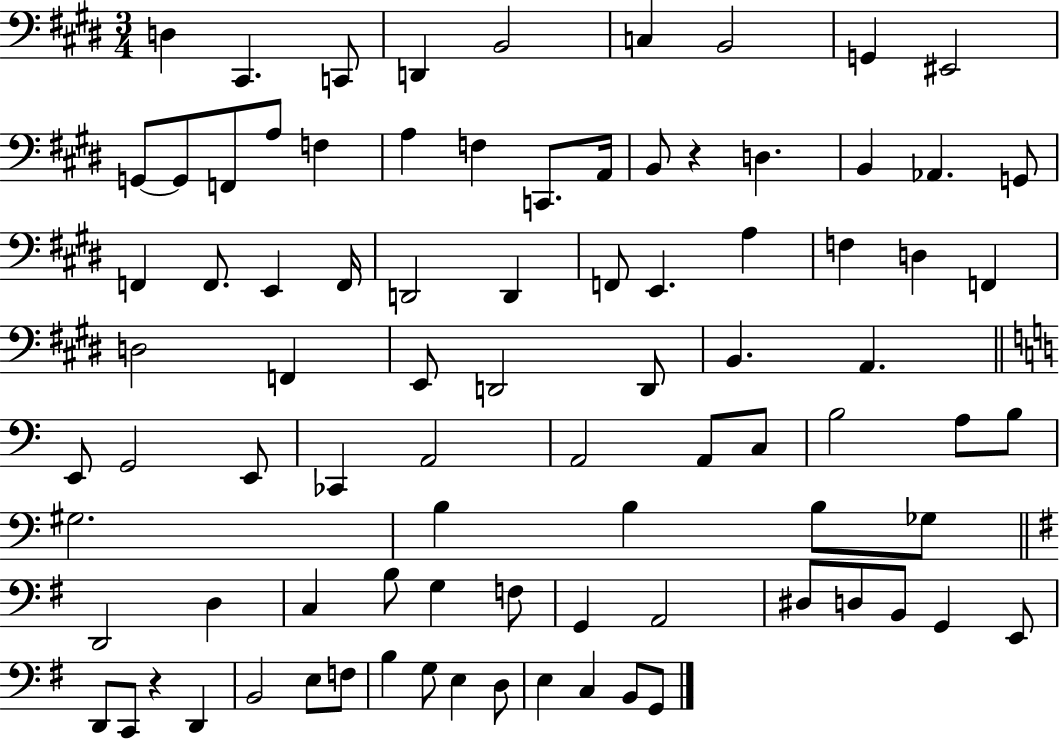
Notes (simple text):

D3/q C#2/q. C2/e D2/q B2/h C3/q B2/h G2/q E#2/h G2/e G2/e F2/e A3/e F3/q A3/q F3/q C2/e. A2/s B2/e R/q D3/q. B2/q Ab2/q. G2/e F2/q F2/e. E2/q F2/s D2/h D2/q F2/e E2/q. A3/q F3/q D3/q F2/q D3/h F2/q E2/e D2/h D2/e B2/q. A2/q. E2/e G2/h E2/e Cb2/q A2/h A2/h A2/e C3/e B3/h A3/e B3/e G#3/h. B3/q B3/q B3/e Gb3/e D2/h D3/q C3/q B3/e G3/q F3/e G2/q A2/h D#3/e D3/e B2/e G2/q E2/e D2/e C2/e R/q D2/q B2/h E3/e F3/e B3/q G3/e E3/q D3/e E3/q C3/q B2/e G2/e